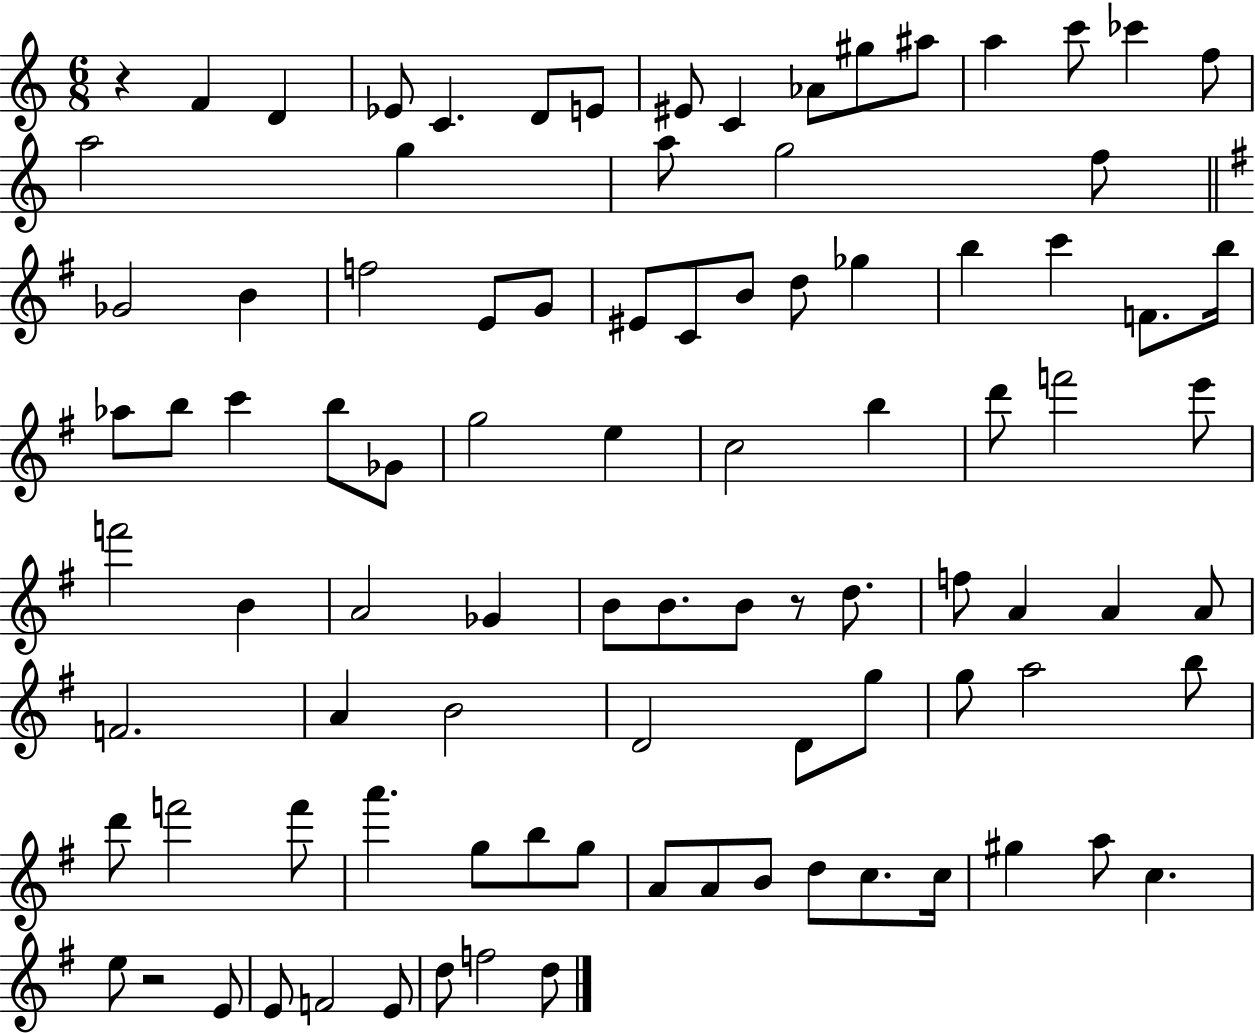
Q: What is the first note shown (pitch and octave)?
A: F4